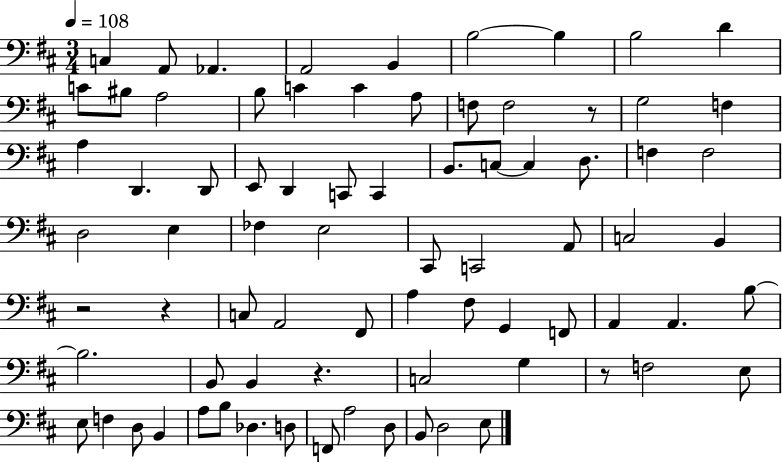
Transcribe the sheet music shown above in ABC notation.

X:1
T:
M:3/4
L:1/8
Q:1/4=108
K:D clef=bass
=C,2 A,, _A,,3 | A,,4 B,,2 | B,4- B,2 | B,4 D2 |
=C ^B, A,4 | B, =C2 =C2 A, | =F, =F,4 z | G,4 =F,2 |
A,2 D,,3 D,, | E,, D,,2 =C,, =C,,2 | B,,3/2 =C,- =C,2 D,3/2 | =F,2 =F,4 |
D,4 E,2 | _F,2 E,4 | C,, =C,,4 A,, | =C,4 B,,2 |
z4 z2 | =C, A,,4 F,, | A,2 F, G,,2 =F,, | A,,2 A,,3 B,- |
B,6 | B,, B,,2 z3 | =C,4 G,2 | z =F,4 E, |
E, =F,2 D, B,,2 | A, B, _D,3 =D, | =F,, A,4 D, | B,, D,4 E, |]